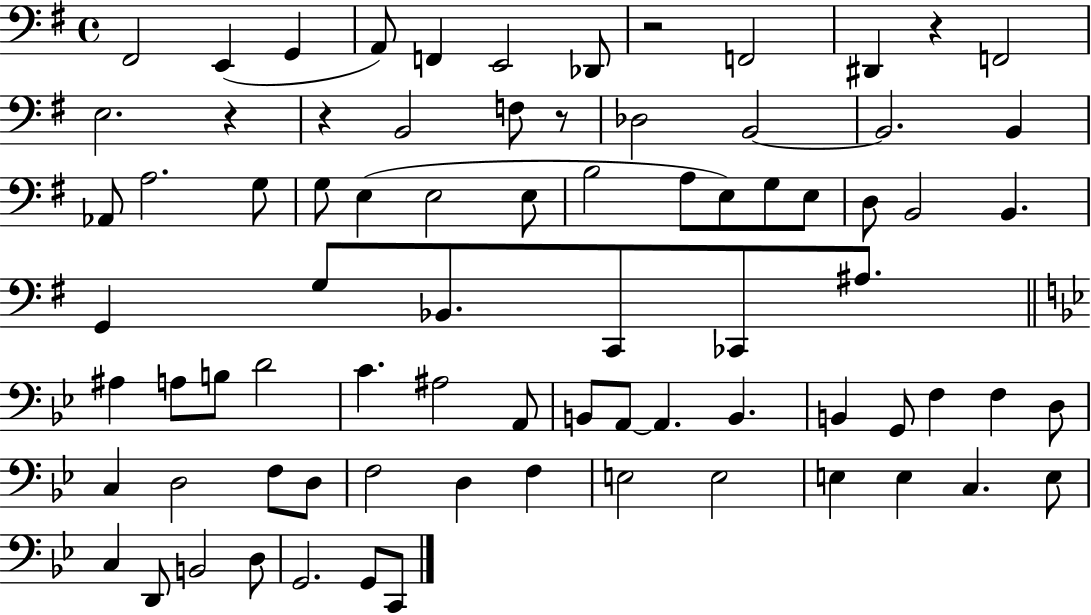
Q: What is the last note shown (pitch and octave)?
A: C2